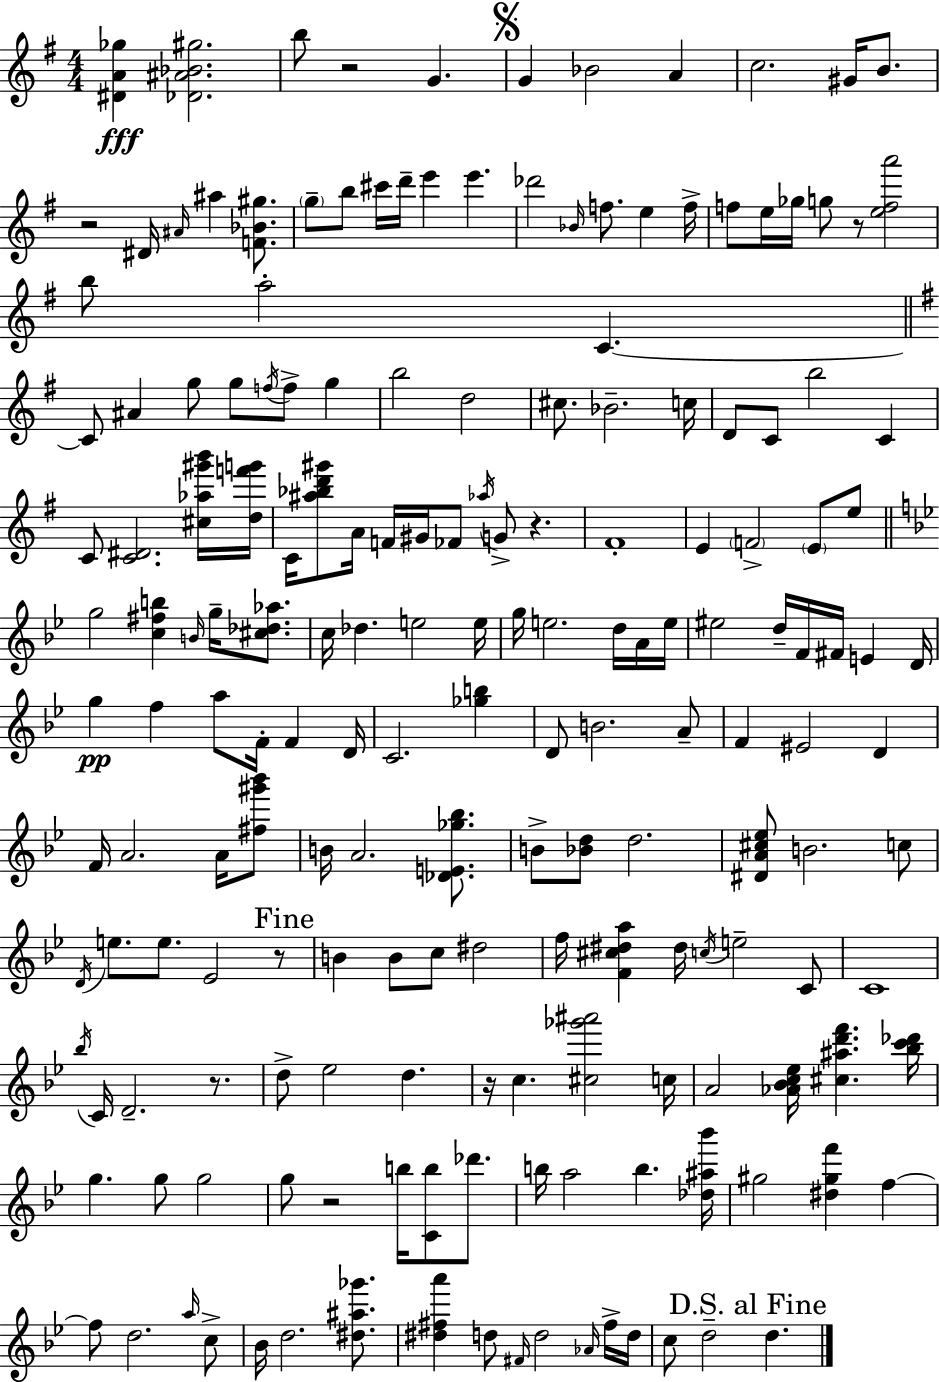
[D#4,A4,Gb5]/q [Db4,A#4,Bb4,G#5]/h. B5/e R/h G4/q. G4/q Bb4/h A4/q C5/h. G#4/s B4/e. R/h D#4/s {A#4/s} A#5/q [F4,Bb4,G#5]/e. G5/e B5/e C#6/s D6/s E6/q E6/q. Db6/h {Bb4/s} F5/e. E5/q F5/s F5/e E5/s Gb5/s G5/e R/e [E5,F5,A6]/h B5/e A5/h C4/q. C4/e A#4/q G5/e G5/e {F5/s} F5/e G5/q B5/h D5/h C#5/e. Bb4/h. C5/s D4/e C4/e B5/h C4/q C4/e [C4,D#4]/h. [C#5,Ab5,G#6,B6]/s [D5,F6,G6]/s C4/s [A#5,Bb5,D6,G#6]/e A4/s F4/s G#4/s Fb4/e {Ab5/s} G4/e R/q. F#4/w E4/q F4/h E4/e E5/e G5/h [C5,F#5,B5]/q {B4/s} G5/s [C#5,Db5,Ab5]/e. C5/s Db5/q. E5/h E5/s G5/s E5/h. D5/s A4/s E5/s E#5/h D5/s F4/s F#4/s E4/q D4/s G5/q F5/q A5/e F4/s F4/q D4/s C4/h. [Gb5,B5]/q D4/e B4/h. A4/e F4/q E#4/h D4/q F4/s A4/h. A4/s [F#5,G#6,Bb6]/e B4/s A4/h. [Db4,E4,Gb5,Bb5]/e. B4/e [Bb4,D5]/e D5/h. [D#4,A4,C#5,Eb5]/e B4/h. C5/e {D4/s} E5/e. E5/e. Eb4/h R/e B4/q B4/e C5/e D#5/h F5/s [F4,C#5,D#5,A5]/q D#5/s {C5/s} E5/h C4/e C4/w {Bb5/s} C4/s D4/h. R/e. D5/e Eb5/h D5/q. R/s C5/q. [C#5,Gb6,A#6]/h C5/s A4/h [Ab4,Bb4,C5,Eb5]/s [C#5,A#5,D6,F6]/q. [Bb5,C6,Db6]/s G5/q. G5/e G5/h G5/e R/h B5/s [C4,B5]/e Db6/e. B5/s A5/h B5/q. [Db5,A#5,Bb6]/s G#5/h [D#5,G#5,F6]/q F5/q F5/e D5/h. {A5/s} C5/e Bb4/s D5/h. [D#5,A#5,Gb6]/e. [D#5,F#5,A6]/q D5/e {F#4/s} D5/h {Ab4/s} F#5/s D5/s C5/e D5/h D5/q.